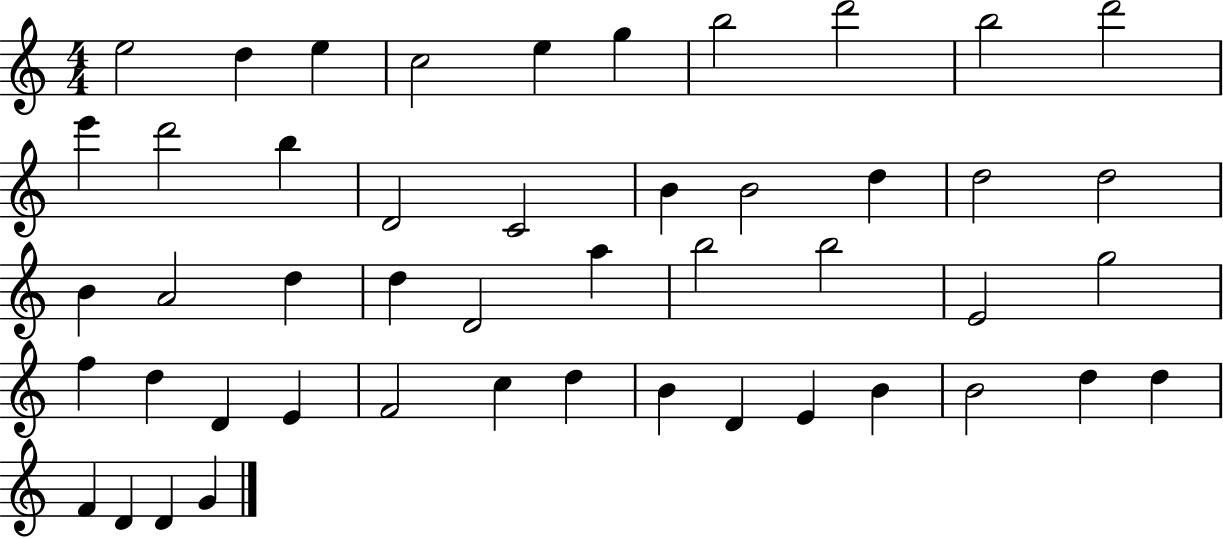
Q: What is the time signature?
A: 4/4